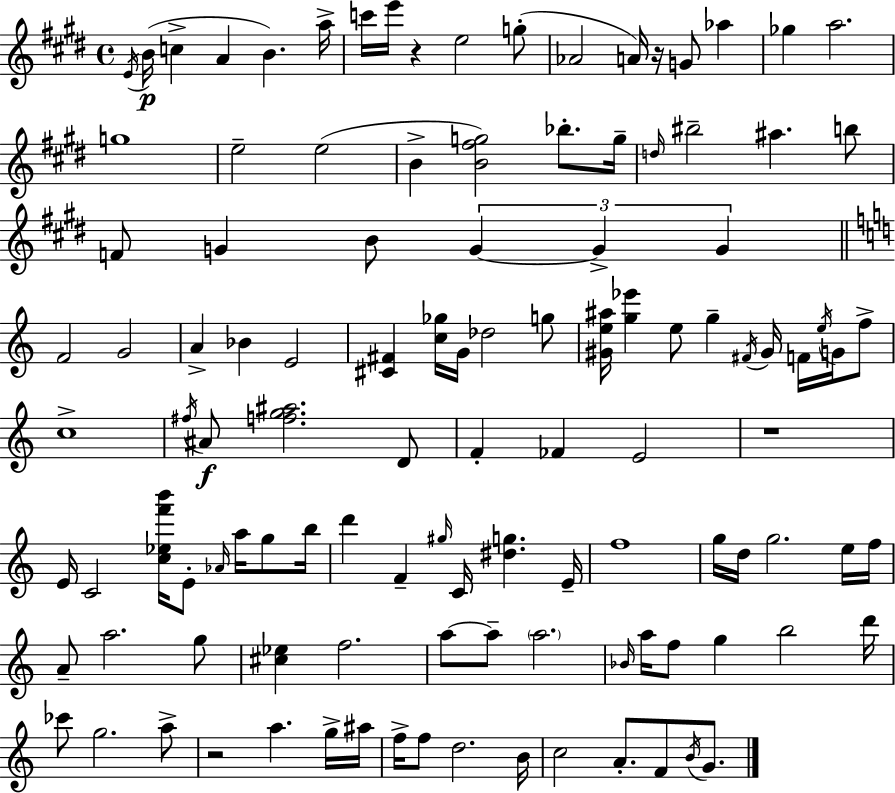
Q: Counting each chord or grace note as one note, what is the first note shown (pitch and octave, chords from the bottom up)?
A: E4